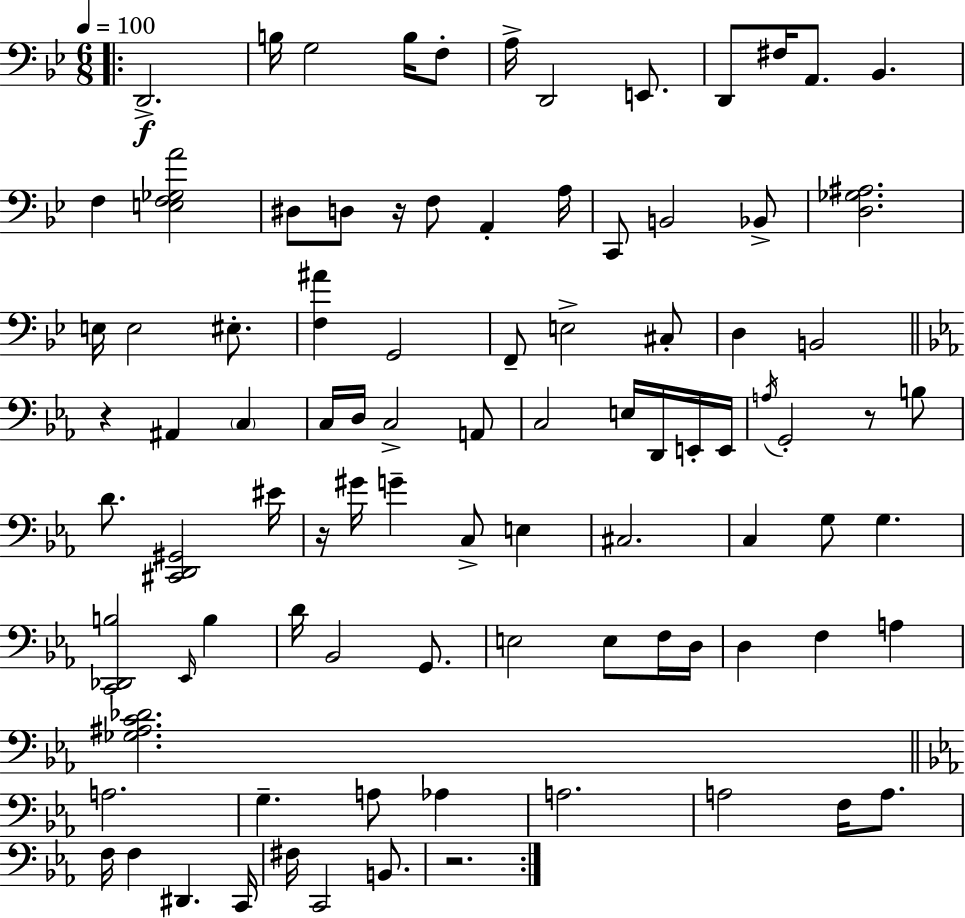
X:1
T:
M:6/8
L:1/8
Q:1/4=100
K:Bb clef=bass
|: !f!!accent!D,,6 | =B,/2 G,4 =B,/2 .F, | !accent!A,/2 D,,4 =E,,3/2 | D,, ^F,/2 A,,3/2 B,,3 |
F,2 [=E,F,_G,A]4 | ^D, =D, z/2 F, .A,,2 A,/2 | C,, =B,,4 !accent!_B,, | [D,_G,^A,]6 |
=E,/2 =E,4 .^E,3/2 | [F,^A]2 G,,4 | !tenuto!F,, !accent!=E,4 .^C, | D,2 =B,,4 ||
K:Cm clef=bass
z2 ^A,,2 C,2 | C,/2 D,/2 !accent!C,4 =A,, | C,4 =E,/2 D,,/2 .=E,,/2 =E,,/2 | {/=A,/2} .G,,4 z =B, |
D3/2 [^C,,D,,^G,,]4 ^E/2 | z/2 ^G/2 !tenuto!=G2 !accent!C, =E,2 | ^C,6 | C,2 G, G,3 |
[C,,_D,,=B,]4 {E,,/2} =B,2 | D/2 B,,4 G,,3/2 | =E,4 =E, F,/2 D,/2 | D,2 F,2 =A,2 |
[_G,^A,C_D]6 ||
K:Cm clef=bass
=A,6 | !tenuto!G,3 =A, _A,2 | =A,6 | =A,4 F,/2 =A,3/2 |
F,/2 F,2 ^D,,3 C,,/2 | ^F,/2 C,,4 =B,,3/2 | z6 :|